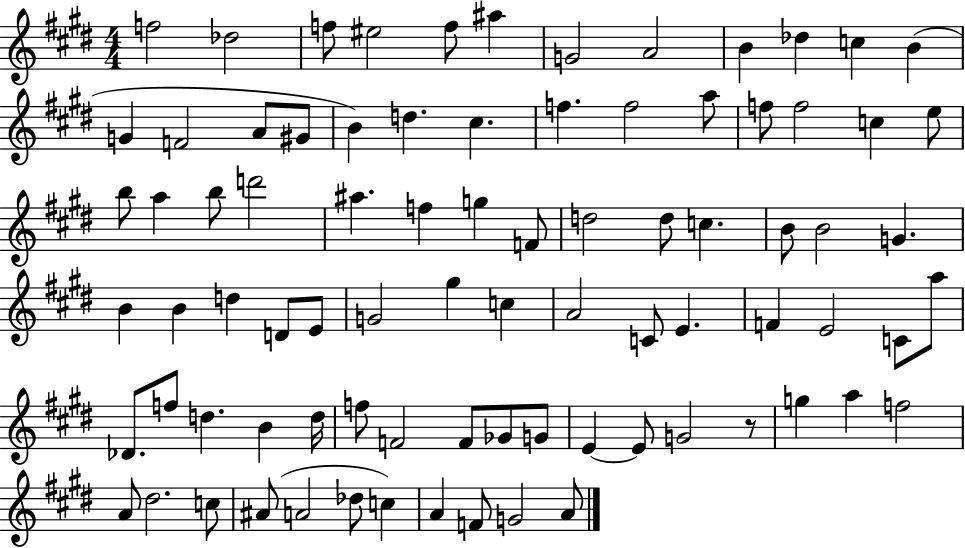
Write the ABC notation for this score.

X:1
T:
M:4/4
L:1/8
K:E
=f4 _d4 | =f ^e4 =f ^a2 | =G4 A4 | B2 _d2 =c2 (B2 |
=G2 =F4 A ^G | B2) =d3 c3 | =f3 =f4 a | =f =f4 =c2 e |
b a2 b =d'4 | ^a3 =f2 =g2 =F | =d4 =d =c3 | B B4 =G3 |
B2 B2 =d2 =D E | =G4 ^g2 =c2 | A4 =C E3 | =F2 E4 =C a |
_D3/2 =f =d3 B2 =d/2 | =f =F4 =F _G =G | E2- E =G4 z | =g2 a2 =f4 |
A d6 =c | (^A =A4 _d =c2) | A2 =F =G4 A |]